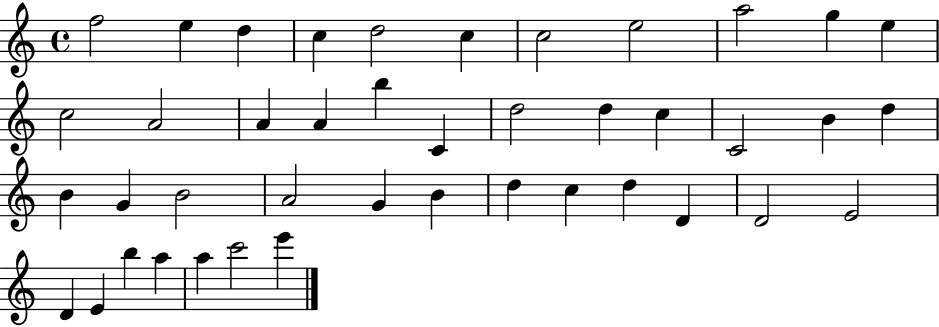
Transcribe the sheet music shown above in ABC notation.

X:1
T:
M:C
L:1/8
K:C
f4 e2 d2 | c2 d4 c2 | c4 e4 | a4 g2 e2 |
c4 A4 | A2 A2 b2 C2 | d4 d2 c2 | C4 B2 d2 |
B2 G2 B4 | A4 G2 B2 | d2 c2 d2 D2 | D4 E4 |
D2 E2 b2 a2 | a2 c'4 e'2 |]